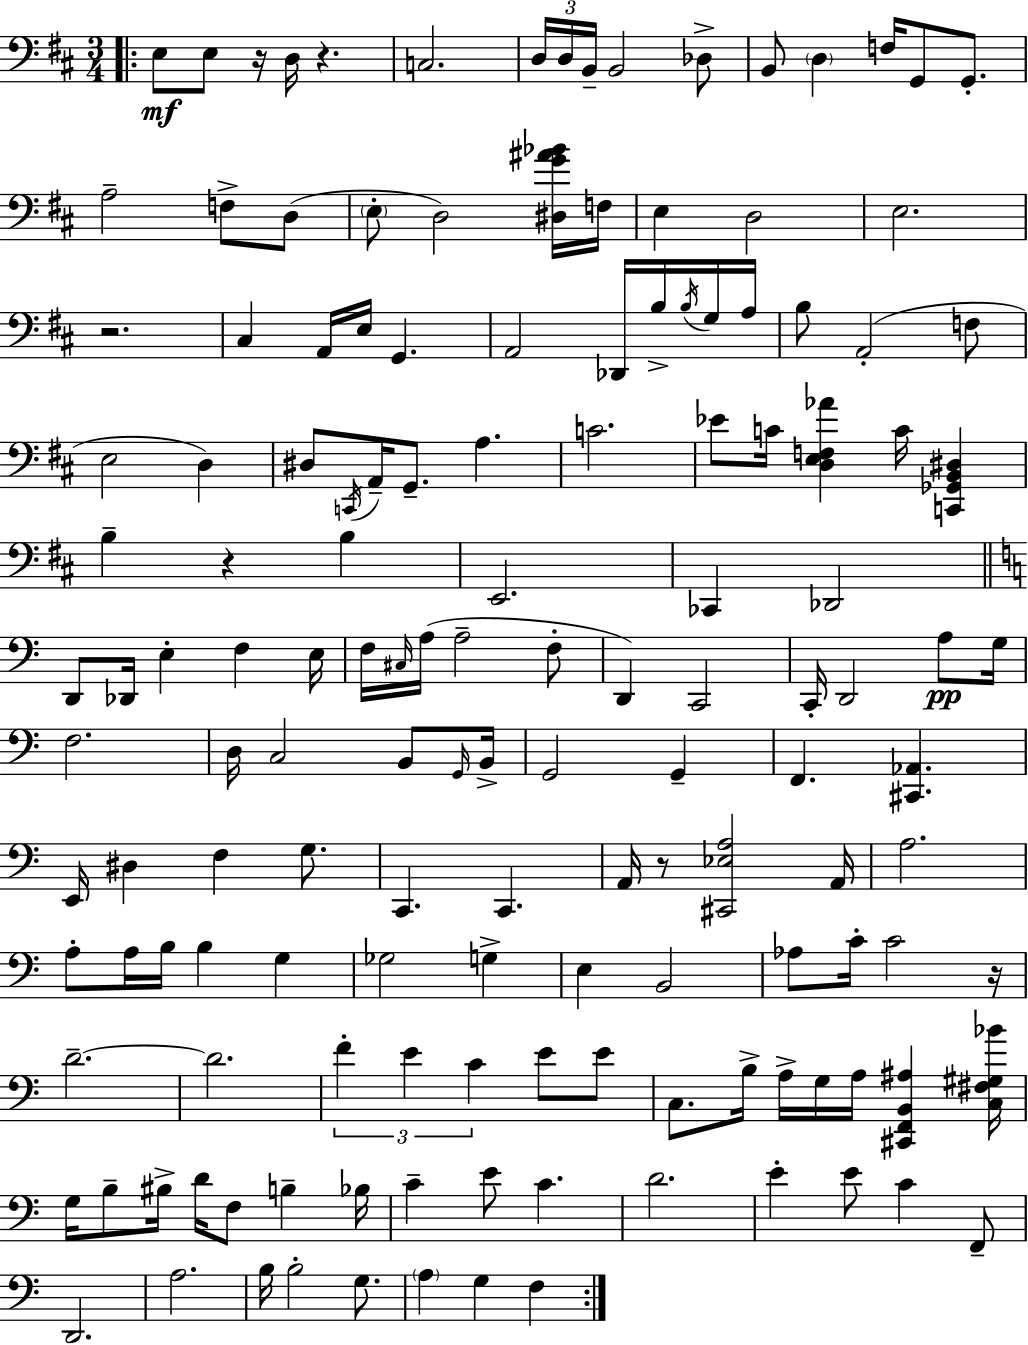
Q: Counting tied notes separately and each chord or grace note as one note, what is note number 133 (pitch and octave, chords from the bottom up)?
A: D2